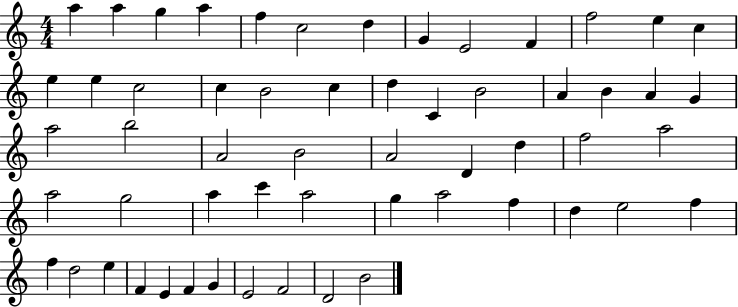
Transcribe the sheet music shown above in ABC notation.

X:1
T:
M:4/4
L:1/8
K:C
a2 a2 g2 a2 | f2 c4 d2 | G2 E4 F2 | f4 e2 c2 |
e2 e2 c4 | c2 B4 c2 | d2 C2 B4 | A2 B2 A2 G2 |
a4 b4 | A4 B4 | A4 D2 d2 | f4 a4 |
a4 g4 | a2 c'2 a4 | g2 a4 f2 | d2 e4 f2 |
f2 d4 e2 | F2 E2 F2 G2 | E4 F4 | D4 B4 |]